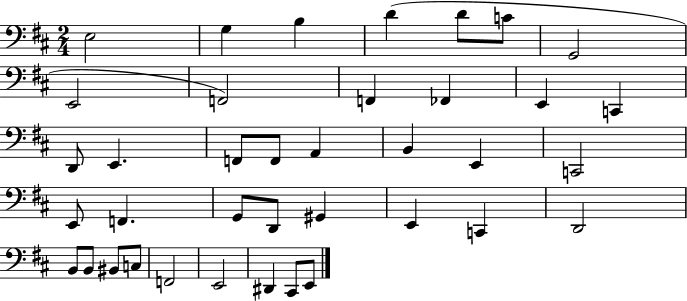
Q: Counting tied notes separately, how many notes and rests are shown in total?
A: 38